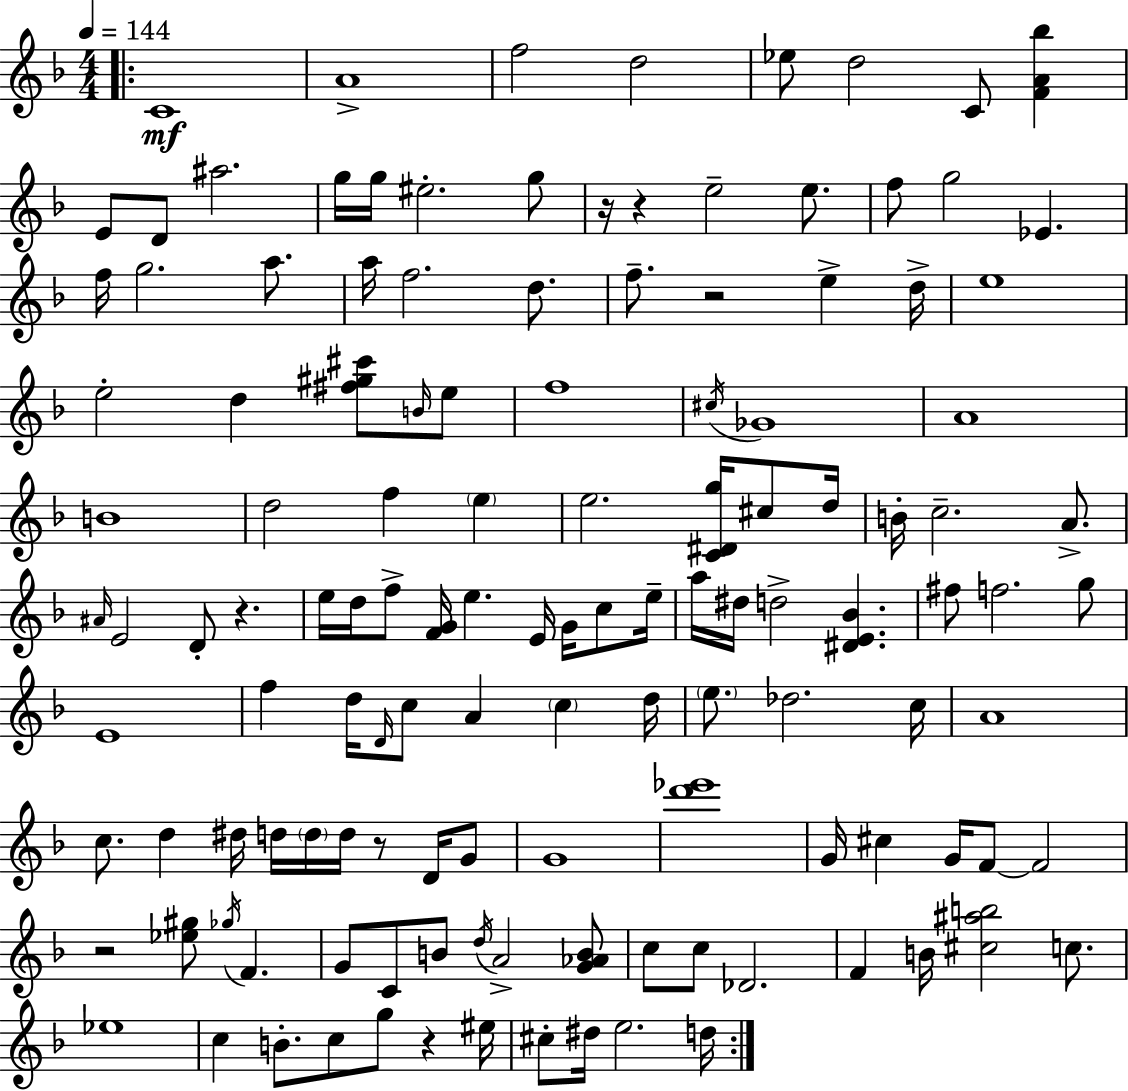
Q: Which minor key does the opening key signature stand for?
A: D minor